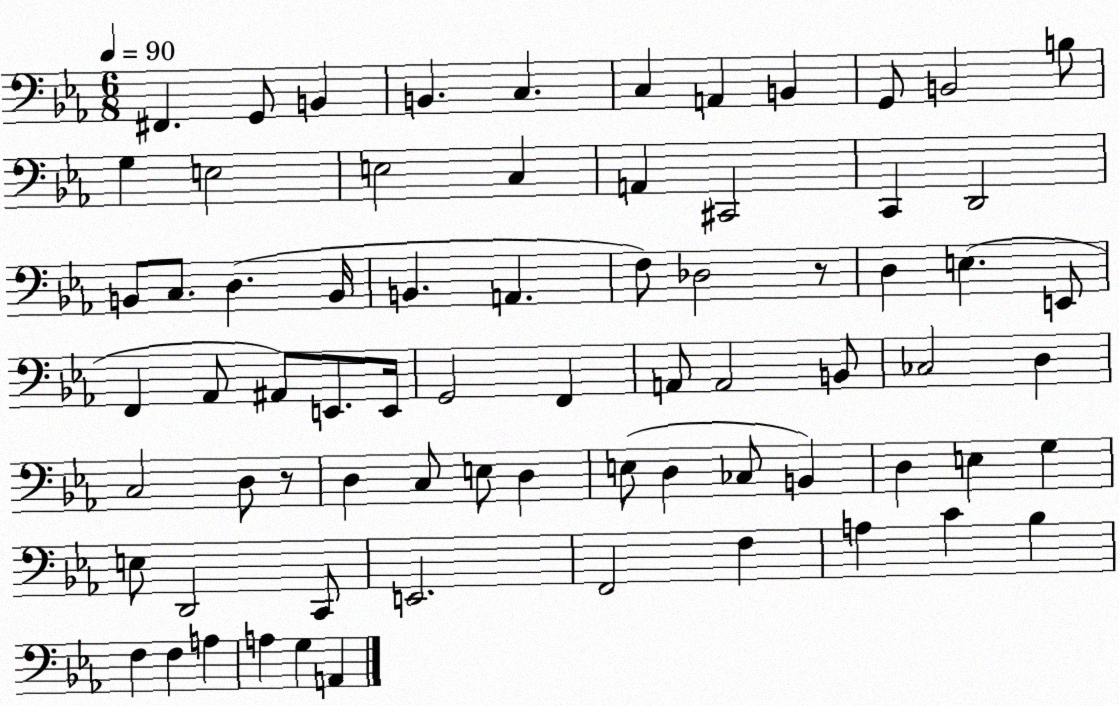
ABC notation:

X:1
T:
M:6/8
L:1/8
Q:1/4=90
K:Eb clef=bass
^F,,3 G,, =B,,2 | =B,,3 C,3 | C,2 =A,,2 =B,,2 | G,, =B,,4 =B, |
G,2 =E,4 | =E,4 C,2 | =A,,2 ^C,,4 | C,,2 D,,4 |
=B,, C,3/2 (D,3 =B,,/2 | =B,,3 =A,,3 | F,) _D,4 z | D,2 (=E,3 =E,, |
F,,2 A,, ^A,,) =E,,3/2 =E,,/2 | G,,4 F,,2 | =A,, =A,,4 =B,, | _C,4 D,2 |
C,4 D, z | D,2 C, =E, D,2 | (=E, D,2 _C, =B,,2) | D,2 =E,2 G,2 |
=E, D,,4 C,, | =E,,6 | F,,4 F,2 | =A,2 C2 B,2 |
F,2 F,2 =A,2 | =A,2 G,2 =A,,2 |]